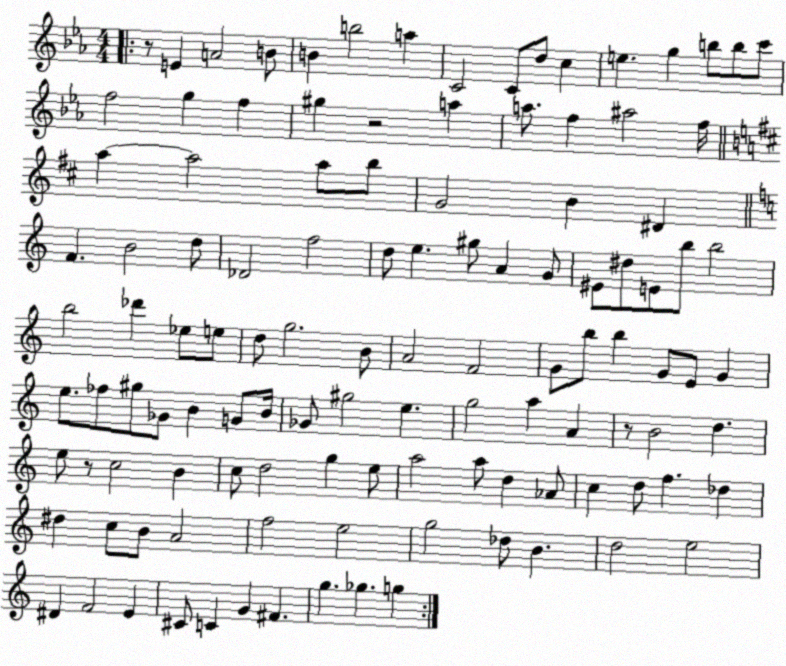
X:1
T:
M:4/4
L:1/8
K:Eb
|: z =E2 =A4 =B | =B2 =b4 =a2 | C4 C d c2 | =e3 g2 =b =b c' |
f4 g2 f2 | ^g2 z4 =a2 | =a3/2 f2 ^a4 f/2 ||
K:D
a2- a4 a b | G4 B2 ^D2 ||
K:Am
F3 B4 d | _D4 f4 | d e3 ^g A2 =G | ^E ^d =E b b4 |
b4 _d'2 _e =e | d g6 B | A4 F4 | G b b2 G E G2 |
e3/2 _f ^g _G B2 =G B/2 | _G ^g4 e3 | g4 a2 A2 | z B4 d3 |
e z c4 B2 | c d4 g2 e | a4 a d2 _A | c2 d f3 _d2 |
^d2 c B A4 | f4 e4 | g4 _d B3 | d4 e4 |
^D2 F4 E2 | ^C =C2 G2 ^F3 | g3 _g3 =g2 :|